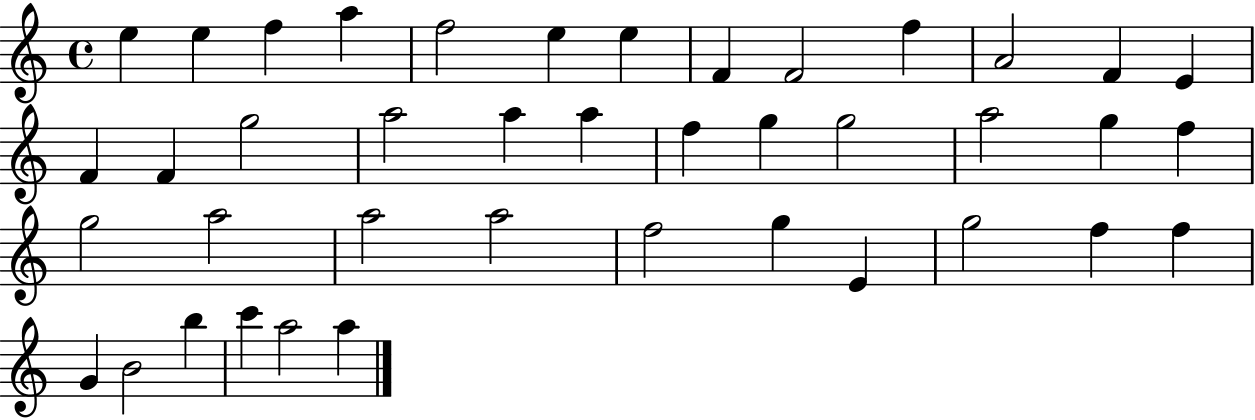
{
  \clef treble
  \time 4/4
  \defaultTimeSignature
  \key c \major
  e''4 e''4 f''4 a''4 | f''2 e''4 e''4 | f'4 f'2 f''4 | a'2 f'4 e'4 | \break f'4 f'4 g''2 | a''2 a''4 a''4 | f''4 g''4 g''2 | a''2 g''4 f''4 | \break g''2 a''2 | a''2 a''2 | f''2 g''4 e'4 | g''2 f''4 f''4 | \break g'4 b'2 b''4 | c'''4 a''2 a''4 | \bar "|."
}